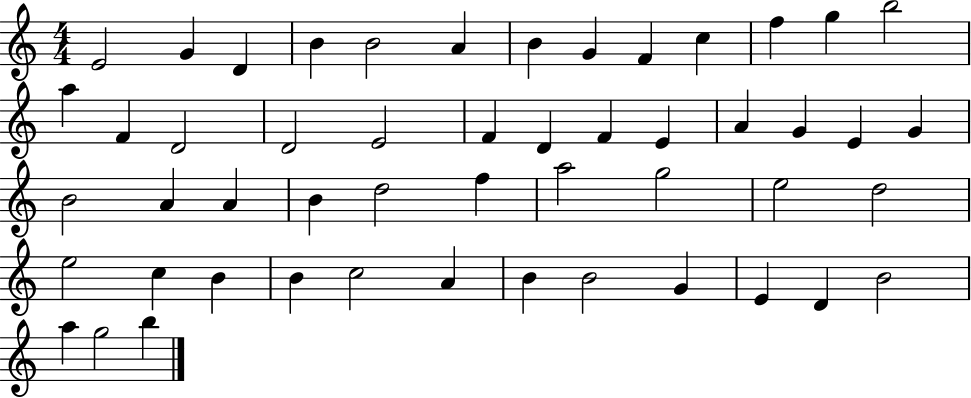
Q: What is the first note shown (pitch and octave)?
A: E4